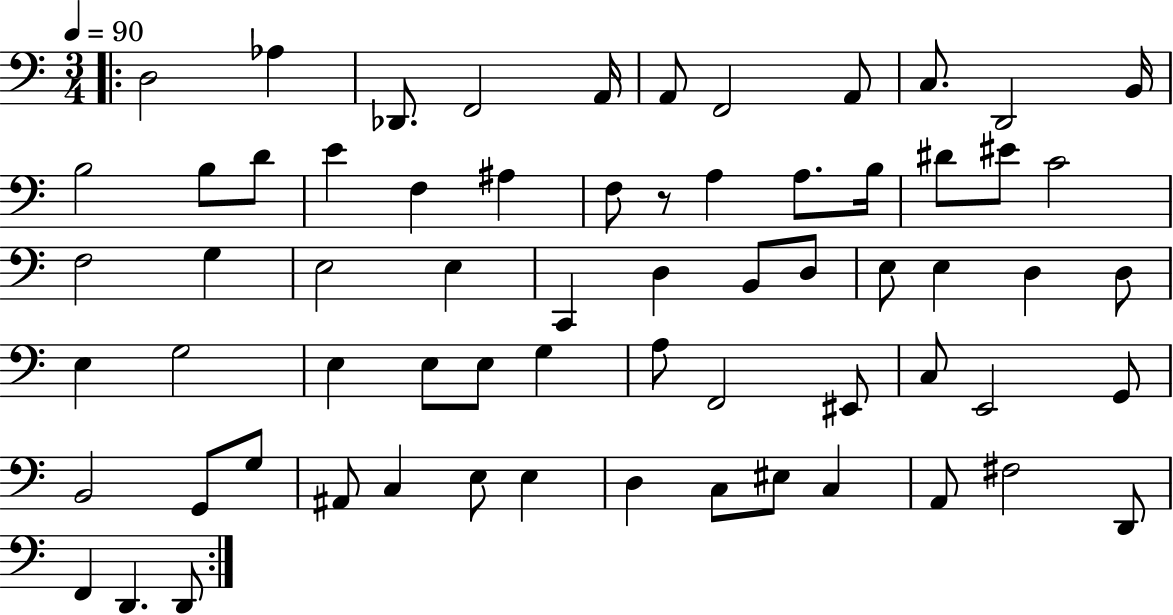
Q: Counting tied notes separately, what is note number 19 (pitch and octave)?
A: A3